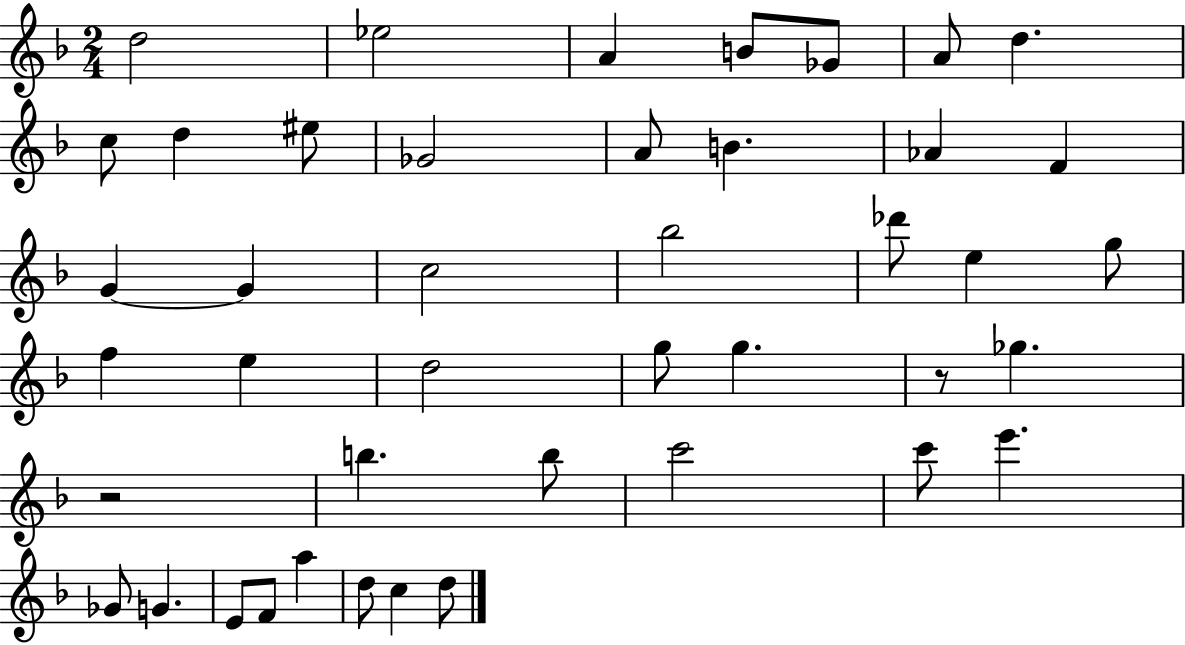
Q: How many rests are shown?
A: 2